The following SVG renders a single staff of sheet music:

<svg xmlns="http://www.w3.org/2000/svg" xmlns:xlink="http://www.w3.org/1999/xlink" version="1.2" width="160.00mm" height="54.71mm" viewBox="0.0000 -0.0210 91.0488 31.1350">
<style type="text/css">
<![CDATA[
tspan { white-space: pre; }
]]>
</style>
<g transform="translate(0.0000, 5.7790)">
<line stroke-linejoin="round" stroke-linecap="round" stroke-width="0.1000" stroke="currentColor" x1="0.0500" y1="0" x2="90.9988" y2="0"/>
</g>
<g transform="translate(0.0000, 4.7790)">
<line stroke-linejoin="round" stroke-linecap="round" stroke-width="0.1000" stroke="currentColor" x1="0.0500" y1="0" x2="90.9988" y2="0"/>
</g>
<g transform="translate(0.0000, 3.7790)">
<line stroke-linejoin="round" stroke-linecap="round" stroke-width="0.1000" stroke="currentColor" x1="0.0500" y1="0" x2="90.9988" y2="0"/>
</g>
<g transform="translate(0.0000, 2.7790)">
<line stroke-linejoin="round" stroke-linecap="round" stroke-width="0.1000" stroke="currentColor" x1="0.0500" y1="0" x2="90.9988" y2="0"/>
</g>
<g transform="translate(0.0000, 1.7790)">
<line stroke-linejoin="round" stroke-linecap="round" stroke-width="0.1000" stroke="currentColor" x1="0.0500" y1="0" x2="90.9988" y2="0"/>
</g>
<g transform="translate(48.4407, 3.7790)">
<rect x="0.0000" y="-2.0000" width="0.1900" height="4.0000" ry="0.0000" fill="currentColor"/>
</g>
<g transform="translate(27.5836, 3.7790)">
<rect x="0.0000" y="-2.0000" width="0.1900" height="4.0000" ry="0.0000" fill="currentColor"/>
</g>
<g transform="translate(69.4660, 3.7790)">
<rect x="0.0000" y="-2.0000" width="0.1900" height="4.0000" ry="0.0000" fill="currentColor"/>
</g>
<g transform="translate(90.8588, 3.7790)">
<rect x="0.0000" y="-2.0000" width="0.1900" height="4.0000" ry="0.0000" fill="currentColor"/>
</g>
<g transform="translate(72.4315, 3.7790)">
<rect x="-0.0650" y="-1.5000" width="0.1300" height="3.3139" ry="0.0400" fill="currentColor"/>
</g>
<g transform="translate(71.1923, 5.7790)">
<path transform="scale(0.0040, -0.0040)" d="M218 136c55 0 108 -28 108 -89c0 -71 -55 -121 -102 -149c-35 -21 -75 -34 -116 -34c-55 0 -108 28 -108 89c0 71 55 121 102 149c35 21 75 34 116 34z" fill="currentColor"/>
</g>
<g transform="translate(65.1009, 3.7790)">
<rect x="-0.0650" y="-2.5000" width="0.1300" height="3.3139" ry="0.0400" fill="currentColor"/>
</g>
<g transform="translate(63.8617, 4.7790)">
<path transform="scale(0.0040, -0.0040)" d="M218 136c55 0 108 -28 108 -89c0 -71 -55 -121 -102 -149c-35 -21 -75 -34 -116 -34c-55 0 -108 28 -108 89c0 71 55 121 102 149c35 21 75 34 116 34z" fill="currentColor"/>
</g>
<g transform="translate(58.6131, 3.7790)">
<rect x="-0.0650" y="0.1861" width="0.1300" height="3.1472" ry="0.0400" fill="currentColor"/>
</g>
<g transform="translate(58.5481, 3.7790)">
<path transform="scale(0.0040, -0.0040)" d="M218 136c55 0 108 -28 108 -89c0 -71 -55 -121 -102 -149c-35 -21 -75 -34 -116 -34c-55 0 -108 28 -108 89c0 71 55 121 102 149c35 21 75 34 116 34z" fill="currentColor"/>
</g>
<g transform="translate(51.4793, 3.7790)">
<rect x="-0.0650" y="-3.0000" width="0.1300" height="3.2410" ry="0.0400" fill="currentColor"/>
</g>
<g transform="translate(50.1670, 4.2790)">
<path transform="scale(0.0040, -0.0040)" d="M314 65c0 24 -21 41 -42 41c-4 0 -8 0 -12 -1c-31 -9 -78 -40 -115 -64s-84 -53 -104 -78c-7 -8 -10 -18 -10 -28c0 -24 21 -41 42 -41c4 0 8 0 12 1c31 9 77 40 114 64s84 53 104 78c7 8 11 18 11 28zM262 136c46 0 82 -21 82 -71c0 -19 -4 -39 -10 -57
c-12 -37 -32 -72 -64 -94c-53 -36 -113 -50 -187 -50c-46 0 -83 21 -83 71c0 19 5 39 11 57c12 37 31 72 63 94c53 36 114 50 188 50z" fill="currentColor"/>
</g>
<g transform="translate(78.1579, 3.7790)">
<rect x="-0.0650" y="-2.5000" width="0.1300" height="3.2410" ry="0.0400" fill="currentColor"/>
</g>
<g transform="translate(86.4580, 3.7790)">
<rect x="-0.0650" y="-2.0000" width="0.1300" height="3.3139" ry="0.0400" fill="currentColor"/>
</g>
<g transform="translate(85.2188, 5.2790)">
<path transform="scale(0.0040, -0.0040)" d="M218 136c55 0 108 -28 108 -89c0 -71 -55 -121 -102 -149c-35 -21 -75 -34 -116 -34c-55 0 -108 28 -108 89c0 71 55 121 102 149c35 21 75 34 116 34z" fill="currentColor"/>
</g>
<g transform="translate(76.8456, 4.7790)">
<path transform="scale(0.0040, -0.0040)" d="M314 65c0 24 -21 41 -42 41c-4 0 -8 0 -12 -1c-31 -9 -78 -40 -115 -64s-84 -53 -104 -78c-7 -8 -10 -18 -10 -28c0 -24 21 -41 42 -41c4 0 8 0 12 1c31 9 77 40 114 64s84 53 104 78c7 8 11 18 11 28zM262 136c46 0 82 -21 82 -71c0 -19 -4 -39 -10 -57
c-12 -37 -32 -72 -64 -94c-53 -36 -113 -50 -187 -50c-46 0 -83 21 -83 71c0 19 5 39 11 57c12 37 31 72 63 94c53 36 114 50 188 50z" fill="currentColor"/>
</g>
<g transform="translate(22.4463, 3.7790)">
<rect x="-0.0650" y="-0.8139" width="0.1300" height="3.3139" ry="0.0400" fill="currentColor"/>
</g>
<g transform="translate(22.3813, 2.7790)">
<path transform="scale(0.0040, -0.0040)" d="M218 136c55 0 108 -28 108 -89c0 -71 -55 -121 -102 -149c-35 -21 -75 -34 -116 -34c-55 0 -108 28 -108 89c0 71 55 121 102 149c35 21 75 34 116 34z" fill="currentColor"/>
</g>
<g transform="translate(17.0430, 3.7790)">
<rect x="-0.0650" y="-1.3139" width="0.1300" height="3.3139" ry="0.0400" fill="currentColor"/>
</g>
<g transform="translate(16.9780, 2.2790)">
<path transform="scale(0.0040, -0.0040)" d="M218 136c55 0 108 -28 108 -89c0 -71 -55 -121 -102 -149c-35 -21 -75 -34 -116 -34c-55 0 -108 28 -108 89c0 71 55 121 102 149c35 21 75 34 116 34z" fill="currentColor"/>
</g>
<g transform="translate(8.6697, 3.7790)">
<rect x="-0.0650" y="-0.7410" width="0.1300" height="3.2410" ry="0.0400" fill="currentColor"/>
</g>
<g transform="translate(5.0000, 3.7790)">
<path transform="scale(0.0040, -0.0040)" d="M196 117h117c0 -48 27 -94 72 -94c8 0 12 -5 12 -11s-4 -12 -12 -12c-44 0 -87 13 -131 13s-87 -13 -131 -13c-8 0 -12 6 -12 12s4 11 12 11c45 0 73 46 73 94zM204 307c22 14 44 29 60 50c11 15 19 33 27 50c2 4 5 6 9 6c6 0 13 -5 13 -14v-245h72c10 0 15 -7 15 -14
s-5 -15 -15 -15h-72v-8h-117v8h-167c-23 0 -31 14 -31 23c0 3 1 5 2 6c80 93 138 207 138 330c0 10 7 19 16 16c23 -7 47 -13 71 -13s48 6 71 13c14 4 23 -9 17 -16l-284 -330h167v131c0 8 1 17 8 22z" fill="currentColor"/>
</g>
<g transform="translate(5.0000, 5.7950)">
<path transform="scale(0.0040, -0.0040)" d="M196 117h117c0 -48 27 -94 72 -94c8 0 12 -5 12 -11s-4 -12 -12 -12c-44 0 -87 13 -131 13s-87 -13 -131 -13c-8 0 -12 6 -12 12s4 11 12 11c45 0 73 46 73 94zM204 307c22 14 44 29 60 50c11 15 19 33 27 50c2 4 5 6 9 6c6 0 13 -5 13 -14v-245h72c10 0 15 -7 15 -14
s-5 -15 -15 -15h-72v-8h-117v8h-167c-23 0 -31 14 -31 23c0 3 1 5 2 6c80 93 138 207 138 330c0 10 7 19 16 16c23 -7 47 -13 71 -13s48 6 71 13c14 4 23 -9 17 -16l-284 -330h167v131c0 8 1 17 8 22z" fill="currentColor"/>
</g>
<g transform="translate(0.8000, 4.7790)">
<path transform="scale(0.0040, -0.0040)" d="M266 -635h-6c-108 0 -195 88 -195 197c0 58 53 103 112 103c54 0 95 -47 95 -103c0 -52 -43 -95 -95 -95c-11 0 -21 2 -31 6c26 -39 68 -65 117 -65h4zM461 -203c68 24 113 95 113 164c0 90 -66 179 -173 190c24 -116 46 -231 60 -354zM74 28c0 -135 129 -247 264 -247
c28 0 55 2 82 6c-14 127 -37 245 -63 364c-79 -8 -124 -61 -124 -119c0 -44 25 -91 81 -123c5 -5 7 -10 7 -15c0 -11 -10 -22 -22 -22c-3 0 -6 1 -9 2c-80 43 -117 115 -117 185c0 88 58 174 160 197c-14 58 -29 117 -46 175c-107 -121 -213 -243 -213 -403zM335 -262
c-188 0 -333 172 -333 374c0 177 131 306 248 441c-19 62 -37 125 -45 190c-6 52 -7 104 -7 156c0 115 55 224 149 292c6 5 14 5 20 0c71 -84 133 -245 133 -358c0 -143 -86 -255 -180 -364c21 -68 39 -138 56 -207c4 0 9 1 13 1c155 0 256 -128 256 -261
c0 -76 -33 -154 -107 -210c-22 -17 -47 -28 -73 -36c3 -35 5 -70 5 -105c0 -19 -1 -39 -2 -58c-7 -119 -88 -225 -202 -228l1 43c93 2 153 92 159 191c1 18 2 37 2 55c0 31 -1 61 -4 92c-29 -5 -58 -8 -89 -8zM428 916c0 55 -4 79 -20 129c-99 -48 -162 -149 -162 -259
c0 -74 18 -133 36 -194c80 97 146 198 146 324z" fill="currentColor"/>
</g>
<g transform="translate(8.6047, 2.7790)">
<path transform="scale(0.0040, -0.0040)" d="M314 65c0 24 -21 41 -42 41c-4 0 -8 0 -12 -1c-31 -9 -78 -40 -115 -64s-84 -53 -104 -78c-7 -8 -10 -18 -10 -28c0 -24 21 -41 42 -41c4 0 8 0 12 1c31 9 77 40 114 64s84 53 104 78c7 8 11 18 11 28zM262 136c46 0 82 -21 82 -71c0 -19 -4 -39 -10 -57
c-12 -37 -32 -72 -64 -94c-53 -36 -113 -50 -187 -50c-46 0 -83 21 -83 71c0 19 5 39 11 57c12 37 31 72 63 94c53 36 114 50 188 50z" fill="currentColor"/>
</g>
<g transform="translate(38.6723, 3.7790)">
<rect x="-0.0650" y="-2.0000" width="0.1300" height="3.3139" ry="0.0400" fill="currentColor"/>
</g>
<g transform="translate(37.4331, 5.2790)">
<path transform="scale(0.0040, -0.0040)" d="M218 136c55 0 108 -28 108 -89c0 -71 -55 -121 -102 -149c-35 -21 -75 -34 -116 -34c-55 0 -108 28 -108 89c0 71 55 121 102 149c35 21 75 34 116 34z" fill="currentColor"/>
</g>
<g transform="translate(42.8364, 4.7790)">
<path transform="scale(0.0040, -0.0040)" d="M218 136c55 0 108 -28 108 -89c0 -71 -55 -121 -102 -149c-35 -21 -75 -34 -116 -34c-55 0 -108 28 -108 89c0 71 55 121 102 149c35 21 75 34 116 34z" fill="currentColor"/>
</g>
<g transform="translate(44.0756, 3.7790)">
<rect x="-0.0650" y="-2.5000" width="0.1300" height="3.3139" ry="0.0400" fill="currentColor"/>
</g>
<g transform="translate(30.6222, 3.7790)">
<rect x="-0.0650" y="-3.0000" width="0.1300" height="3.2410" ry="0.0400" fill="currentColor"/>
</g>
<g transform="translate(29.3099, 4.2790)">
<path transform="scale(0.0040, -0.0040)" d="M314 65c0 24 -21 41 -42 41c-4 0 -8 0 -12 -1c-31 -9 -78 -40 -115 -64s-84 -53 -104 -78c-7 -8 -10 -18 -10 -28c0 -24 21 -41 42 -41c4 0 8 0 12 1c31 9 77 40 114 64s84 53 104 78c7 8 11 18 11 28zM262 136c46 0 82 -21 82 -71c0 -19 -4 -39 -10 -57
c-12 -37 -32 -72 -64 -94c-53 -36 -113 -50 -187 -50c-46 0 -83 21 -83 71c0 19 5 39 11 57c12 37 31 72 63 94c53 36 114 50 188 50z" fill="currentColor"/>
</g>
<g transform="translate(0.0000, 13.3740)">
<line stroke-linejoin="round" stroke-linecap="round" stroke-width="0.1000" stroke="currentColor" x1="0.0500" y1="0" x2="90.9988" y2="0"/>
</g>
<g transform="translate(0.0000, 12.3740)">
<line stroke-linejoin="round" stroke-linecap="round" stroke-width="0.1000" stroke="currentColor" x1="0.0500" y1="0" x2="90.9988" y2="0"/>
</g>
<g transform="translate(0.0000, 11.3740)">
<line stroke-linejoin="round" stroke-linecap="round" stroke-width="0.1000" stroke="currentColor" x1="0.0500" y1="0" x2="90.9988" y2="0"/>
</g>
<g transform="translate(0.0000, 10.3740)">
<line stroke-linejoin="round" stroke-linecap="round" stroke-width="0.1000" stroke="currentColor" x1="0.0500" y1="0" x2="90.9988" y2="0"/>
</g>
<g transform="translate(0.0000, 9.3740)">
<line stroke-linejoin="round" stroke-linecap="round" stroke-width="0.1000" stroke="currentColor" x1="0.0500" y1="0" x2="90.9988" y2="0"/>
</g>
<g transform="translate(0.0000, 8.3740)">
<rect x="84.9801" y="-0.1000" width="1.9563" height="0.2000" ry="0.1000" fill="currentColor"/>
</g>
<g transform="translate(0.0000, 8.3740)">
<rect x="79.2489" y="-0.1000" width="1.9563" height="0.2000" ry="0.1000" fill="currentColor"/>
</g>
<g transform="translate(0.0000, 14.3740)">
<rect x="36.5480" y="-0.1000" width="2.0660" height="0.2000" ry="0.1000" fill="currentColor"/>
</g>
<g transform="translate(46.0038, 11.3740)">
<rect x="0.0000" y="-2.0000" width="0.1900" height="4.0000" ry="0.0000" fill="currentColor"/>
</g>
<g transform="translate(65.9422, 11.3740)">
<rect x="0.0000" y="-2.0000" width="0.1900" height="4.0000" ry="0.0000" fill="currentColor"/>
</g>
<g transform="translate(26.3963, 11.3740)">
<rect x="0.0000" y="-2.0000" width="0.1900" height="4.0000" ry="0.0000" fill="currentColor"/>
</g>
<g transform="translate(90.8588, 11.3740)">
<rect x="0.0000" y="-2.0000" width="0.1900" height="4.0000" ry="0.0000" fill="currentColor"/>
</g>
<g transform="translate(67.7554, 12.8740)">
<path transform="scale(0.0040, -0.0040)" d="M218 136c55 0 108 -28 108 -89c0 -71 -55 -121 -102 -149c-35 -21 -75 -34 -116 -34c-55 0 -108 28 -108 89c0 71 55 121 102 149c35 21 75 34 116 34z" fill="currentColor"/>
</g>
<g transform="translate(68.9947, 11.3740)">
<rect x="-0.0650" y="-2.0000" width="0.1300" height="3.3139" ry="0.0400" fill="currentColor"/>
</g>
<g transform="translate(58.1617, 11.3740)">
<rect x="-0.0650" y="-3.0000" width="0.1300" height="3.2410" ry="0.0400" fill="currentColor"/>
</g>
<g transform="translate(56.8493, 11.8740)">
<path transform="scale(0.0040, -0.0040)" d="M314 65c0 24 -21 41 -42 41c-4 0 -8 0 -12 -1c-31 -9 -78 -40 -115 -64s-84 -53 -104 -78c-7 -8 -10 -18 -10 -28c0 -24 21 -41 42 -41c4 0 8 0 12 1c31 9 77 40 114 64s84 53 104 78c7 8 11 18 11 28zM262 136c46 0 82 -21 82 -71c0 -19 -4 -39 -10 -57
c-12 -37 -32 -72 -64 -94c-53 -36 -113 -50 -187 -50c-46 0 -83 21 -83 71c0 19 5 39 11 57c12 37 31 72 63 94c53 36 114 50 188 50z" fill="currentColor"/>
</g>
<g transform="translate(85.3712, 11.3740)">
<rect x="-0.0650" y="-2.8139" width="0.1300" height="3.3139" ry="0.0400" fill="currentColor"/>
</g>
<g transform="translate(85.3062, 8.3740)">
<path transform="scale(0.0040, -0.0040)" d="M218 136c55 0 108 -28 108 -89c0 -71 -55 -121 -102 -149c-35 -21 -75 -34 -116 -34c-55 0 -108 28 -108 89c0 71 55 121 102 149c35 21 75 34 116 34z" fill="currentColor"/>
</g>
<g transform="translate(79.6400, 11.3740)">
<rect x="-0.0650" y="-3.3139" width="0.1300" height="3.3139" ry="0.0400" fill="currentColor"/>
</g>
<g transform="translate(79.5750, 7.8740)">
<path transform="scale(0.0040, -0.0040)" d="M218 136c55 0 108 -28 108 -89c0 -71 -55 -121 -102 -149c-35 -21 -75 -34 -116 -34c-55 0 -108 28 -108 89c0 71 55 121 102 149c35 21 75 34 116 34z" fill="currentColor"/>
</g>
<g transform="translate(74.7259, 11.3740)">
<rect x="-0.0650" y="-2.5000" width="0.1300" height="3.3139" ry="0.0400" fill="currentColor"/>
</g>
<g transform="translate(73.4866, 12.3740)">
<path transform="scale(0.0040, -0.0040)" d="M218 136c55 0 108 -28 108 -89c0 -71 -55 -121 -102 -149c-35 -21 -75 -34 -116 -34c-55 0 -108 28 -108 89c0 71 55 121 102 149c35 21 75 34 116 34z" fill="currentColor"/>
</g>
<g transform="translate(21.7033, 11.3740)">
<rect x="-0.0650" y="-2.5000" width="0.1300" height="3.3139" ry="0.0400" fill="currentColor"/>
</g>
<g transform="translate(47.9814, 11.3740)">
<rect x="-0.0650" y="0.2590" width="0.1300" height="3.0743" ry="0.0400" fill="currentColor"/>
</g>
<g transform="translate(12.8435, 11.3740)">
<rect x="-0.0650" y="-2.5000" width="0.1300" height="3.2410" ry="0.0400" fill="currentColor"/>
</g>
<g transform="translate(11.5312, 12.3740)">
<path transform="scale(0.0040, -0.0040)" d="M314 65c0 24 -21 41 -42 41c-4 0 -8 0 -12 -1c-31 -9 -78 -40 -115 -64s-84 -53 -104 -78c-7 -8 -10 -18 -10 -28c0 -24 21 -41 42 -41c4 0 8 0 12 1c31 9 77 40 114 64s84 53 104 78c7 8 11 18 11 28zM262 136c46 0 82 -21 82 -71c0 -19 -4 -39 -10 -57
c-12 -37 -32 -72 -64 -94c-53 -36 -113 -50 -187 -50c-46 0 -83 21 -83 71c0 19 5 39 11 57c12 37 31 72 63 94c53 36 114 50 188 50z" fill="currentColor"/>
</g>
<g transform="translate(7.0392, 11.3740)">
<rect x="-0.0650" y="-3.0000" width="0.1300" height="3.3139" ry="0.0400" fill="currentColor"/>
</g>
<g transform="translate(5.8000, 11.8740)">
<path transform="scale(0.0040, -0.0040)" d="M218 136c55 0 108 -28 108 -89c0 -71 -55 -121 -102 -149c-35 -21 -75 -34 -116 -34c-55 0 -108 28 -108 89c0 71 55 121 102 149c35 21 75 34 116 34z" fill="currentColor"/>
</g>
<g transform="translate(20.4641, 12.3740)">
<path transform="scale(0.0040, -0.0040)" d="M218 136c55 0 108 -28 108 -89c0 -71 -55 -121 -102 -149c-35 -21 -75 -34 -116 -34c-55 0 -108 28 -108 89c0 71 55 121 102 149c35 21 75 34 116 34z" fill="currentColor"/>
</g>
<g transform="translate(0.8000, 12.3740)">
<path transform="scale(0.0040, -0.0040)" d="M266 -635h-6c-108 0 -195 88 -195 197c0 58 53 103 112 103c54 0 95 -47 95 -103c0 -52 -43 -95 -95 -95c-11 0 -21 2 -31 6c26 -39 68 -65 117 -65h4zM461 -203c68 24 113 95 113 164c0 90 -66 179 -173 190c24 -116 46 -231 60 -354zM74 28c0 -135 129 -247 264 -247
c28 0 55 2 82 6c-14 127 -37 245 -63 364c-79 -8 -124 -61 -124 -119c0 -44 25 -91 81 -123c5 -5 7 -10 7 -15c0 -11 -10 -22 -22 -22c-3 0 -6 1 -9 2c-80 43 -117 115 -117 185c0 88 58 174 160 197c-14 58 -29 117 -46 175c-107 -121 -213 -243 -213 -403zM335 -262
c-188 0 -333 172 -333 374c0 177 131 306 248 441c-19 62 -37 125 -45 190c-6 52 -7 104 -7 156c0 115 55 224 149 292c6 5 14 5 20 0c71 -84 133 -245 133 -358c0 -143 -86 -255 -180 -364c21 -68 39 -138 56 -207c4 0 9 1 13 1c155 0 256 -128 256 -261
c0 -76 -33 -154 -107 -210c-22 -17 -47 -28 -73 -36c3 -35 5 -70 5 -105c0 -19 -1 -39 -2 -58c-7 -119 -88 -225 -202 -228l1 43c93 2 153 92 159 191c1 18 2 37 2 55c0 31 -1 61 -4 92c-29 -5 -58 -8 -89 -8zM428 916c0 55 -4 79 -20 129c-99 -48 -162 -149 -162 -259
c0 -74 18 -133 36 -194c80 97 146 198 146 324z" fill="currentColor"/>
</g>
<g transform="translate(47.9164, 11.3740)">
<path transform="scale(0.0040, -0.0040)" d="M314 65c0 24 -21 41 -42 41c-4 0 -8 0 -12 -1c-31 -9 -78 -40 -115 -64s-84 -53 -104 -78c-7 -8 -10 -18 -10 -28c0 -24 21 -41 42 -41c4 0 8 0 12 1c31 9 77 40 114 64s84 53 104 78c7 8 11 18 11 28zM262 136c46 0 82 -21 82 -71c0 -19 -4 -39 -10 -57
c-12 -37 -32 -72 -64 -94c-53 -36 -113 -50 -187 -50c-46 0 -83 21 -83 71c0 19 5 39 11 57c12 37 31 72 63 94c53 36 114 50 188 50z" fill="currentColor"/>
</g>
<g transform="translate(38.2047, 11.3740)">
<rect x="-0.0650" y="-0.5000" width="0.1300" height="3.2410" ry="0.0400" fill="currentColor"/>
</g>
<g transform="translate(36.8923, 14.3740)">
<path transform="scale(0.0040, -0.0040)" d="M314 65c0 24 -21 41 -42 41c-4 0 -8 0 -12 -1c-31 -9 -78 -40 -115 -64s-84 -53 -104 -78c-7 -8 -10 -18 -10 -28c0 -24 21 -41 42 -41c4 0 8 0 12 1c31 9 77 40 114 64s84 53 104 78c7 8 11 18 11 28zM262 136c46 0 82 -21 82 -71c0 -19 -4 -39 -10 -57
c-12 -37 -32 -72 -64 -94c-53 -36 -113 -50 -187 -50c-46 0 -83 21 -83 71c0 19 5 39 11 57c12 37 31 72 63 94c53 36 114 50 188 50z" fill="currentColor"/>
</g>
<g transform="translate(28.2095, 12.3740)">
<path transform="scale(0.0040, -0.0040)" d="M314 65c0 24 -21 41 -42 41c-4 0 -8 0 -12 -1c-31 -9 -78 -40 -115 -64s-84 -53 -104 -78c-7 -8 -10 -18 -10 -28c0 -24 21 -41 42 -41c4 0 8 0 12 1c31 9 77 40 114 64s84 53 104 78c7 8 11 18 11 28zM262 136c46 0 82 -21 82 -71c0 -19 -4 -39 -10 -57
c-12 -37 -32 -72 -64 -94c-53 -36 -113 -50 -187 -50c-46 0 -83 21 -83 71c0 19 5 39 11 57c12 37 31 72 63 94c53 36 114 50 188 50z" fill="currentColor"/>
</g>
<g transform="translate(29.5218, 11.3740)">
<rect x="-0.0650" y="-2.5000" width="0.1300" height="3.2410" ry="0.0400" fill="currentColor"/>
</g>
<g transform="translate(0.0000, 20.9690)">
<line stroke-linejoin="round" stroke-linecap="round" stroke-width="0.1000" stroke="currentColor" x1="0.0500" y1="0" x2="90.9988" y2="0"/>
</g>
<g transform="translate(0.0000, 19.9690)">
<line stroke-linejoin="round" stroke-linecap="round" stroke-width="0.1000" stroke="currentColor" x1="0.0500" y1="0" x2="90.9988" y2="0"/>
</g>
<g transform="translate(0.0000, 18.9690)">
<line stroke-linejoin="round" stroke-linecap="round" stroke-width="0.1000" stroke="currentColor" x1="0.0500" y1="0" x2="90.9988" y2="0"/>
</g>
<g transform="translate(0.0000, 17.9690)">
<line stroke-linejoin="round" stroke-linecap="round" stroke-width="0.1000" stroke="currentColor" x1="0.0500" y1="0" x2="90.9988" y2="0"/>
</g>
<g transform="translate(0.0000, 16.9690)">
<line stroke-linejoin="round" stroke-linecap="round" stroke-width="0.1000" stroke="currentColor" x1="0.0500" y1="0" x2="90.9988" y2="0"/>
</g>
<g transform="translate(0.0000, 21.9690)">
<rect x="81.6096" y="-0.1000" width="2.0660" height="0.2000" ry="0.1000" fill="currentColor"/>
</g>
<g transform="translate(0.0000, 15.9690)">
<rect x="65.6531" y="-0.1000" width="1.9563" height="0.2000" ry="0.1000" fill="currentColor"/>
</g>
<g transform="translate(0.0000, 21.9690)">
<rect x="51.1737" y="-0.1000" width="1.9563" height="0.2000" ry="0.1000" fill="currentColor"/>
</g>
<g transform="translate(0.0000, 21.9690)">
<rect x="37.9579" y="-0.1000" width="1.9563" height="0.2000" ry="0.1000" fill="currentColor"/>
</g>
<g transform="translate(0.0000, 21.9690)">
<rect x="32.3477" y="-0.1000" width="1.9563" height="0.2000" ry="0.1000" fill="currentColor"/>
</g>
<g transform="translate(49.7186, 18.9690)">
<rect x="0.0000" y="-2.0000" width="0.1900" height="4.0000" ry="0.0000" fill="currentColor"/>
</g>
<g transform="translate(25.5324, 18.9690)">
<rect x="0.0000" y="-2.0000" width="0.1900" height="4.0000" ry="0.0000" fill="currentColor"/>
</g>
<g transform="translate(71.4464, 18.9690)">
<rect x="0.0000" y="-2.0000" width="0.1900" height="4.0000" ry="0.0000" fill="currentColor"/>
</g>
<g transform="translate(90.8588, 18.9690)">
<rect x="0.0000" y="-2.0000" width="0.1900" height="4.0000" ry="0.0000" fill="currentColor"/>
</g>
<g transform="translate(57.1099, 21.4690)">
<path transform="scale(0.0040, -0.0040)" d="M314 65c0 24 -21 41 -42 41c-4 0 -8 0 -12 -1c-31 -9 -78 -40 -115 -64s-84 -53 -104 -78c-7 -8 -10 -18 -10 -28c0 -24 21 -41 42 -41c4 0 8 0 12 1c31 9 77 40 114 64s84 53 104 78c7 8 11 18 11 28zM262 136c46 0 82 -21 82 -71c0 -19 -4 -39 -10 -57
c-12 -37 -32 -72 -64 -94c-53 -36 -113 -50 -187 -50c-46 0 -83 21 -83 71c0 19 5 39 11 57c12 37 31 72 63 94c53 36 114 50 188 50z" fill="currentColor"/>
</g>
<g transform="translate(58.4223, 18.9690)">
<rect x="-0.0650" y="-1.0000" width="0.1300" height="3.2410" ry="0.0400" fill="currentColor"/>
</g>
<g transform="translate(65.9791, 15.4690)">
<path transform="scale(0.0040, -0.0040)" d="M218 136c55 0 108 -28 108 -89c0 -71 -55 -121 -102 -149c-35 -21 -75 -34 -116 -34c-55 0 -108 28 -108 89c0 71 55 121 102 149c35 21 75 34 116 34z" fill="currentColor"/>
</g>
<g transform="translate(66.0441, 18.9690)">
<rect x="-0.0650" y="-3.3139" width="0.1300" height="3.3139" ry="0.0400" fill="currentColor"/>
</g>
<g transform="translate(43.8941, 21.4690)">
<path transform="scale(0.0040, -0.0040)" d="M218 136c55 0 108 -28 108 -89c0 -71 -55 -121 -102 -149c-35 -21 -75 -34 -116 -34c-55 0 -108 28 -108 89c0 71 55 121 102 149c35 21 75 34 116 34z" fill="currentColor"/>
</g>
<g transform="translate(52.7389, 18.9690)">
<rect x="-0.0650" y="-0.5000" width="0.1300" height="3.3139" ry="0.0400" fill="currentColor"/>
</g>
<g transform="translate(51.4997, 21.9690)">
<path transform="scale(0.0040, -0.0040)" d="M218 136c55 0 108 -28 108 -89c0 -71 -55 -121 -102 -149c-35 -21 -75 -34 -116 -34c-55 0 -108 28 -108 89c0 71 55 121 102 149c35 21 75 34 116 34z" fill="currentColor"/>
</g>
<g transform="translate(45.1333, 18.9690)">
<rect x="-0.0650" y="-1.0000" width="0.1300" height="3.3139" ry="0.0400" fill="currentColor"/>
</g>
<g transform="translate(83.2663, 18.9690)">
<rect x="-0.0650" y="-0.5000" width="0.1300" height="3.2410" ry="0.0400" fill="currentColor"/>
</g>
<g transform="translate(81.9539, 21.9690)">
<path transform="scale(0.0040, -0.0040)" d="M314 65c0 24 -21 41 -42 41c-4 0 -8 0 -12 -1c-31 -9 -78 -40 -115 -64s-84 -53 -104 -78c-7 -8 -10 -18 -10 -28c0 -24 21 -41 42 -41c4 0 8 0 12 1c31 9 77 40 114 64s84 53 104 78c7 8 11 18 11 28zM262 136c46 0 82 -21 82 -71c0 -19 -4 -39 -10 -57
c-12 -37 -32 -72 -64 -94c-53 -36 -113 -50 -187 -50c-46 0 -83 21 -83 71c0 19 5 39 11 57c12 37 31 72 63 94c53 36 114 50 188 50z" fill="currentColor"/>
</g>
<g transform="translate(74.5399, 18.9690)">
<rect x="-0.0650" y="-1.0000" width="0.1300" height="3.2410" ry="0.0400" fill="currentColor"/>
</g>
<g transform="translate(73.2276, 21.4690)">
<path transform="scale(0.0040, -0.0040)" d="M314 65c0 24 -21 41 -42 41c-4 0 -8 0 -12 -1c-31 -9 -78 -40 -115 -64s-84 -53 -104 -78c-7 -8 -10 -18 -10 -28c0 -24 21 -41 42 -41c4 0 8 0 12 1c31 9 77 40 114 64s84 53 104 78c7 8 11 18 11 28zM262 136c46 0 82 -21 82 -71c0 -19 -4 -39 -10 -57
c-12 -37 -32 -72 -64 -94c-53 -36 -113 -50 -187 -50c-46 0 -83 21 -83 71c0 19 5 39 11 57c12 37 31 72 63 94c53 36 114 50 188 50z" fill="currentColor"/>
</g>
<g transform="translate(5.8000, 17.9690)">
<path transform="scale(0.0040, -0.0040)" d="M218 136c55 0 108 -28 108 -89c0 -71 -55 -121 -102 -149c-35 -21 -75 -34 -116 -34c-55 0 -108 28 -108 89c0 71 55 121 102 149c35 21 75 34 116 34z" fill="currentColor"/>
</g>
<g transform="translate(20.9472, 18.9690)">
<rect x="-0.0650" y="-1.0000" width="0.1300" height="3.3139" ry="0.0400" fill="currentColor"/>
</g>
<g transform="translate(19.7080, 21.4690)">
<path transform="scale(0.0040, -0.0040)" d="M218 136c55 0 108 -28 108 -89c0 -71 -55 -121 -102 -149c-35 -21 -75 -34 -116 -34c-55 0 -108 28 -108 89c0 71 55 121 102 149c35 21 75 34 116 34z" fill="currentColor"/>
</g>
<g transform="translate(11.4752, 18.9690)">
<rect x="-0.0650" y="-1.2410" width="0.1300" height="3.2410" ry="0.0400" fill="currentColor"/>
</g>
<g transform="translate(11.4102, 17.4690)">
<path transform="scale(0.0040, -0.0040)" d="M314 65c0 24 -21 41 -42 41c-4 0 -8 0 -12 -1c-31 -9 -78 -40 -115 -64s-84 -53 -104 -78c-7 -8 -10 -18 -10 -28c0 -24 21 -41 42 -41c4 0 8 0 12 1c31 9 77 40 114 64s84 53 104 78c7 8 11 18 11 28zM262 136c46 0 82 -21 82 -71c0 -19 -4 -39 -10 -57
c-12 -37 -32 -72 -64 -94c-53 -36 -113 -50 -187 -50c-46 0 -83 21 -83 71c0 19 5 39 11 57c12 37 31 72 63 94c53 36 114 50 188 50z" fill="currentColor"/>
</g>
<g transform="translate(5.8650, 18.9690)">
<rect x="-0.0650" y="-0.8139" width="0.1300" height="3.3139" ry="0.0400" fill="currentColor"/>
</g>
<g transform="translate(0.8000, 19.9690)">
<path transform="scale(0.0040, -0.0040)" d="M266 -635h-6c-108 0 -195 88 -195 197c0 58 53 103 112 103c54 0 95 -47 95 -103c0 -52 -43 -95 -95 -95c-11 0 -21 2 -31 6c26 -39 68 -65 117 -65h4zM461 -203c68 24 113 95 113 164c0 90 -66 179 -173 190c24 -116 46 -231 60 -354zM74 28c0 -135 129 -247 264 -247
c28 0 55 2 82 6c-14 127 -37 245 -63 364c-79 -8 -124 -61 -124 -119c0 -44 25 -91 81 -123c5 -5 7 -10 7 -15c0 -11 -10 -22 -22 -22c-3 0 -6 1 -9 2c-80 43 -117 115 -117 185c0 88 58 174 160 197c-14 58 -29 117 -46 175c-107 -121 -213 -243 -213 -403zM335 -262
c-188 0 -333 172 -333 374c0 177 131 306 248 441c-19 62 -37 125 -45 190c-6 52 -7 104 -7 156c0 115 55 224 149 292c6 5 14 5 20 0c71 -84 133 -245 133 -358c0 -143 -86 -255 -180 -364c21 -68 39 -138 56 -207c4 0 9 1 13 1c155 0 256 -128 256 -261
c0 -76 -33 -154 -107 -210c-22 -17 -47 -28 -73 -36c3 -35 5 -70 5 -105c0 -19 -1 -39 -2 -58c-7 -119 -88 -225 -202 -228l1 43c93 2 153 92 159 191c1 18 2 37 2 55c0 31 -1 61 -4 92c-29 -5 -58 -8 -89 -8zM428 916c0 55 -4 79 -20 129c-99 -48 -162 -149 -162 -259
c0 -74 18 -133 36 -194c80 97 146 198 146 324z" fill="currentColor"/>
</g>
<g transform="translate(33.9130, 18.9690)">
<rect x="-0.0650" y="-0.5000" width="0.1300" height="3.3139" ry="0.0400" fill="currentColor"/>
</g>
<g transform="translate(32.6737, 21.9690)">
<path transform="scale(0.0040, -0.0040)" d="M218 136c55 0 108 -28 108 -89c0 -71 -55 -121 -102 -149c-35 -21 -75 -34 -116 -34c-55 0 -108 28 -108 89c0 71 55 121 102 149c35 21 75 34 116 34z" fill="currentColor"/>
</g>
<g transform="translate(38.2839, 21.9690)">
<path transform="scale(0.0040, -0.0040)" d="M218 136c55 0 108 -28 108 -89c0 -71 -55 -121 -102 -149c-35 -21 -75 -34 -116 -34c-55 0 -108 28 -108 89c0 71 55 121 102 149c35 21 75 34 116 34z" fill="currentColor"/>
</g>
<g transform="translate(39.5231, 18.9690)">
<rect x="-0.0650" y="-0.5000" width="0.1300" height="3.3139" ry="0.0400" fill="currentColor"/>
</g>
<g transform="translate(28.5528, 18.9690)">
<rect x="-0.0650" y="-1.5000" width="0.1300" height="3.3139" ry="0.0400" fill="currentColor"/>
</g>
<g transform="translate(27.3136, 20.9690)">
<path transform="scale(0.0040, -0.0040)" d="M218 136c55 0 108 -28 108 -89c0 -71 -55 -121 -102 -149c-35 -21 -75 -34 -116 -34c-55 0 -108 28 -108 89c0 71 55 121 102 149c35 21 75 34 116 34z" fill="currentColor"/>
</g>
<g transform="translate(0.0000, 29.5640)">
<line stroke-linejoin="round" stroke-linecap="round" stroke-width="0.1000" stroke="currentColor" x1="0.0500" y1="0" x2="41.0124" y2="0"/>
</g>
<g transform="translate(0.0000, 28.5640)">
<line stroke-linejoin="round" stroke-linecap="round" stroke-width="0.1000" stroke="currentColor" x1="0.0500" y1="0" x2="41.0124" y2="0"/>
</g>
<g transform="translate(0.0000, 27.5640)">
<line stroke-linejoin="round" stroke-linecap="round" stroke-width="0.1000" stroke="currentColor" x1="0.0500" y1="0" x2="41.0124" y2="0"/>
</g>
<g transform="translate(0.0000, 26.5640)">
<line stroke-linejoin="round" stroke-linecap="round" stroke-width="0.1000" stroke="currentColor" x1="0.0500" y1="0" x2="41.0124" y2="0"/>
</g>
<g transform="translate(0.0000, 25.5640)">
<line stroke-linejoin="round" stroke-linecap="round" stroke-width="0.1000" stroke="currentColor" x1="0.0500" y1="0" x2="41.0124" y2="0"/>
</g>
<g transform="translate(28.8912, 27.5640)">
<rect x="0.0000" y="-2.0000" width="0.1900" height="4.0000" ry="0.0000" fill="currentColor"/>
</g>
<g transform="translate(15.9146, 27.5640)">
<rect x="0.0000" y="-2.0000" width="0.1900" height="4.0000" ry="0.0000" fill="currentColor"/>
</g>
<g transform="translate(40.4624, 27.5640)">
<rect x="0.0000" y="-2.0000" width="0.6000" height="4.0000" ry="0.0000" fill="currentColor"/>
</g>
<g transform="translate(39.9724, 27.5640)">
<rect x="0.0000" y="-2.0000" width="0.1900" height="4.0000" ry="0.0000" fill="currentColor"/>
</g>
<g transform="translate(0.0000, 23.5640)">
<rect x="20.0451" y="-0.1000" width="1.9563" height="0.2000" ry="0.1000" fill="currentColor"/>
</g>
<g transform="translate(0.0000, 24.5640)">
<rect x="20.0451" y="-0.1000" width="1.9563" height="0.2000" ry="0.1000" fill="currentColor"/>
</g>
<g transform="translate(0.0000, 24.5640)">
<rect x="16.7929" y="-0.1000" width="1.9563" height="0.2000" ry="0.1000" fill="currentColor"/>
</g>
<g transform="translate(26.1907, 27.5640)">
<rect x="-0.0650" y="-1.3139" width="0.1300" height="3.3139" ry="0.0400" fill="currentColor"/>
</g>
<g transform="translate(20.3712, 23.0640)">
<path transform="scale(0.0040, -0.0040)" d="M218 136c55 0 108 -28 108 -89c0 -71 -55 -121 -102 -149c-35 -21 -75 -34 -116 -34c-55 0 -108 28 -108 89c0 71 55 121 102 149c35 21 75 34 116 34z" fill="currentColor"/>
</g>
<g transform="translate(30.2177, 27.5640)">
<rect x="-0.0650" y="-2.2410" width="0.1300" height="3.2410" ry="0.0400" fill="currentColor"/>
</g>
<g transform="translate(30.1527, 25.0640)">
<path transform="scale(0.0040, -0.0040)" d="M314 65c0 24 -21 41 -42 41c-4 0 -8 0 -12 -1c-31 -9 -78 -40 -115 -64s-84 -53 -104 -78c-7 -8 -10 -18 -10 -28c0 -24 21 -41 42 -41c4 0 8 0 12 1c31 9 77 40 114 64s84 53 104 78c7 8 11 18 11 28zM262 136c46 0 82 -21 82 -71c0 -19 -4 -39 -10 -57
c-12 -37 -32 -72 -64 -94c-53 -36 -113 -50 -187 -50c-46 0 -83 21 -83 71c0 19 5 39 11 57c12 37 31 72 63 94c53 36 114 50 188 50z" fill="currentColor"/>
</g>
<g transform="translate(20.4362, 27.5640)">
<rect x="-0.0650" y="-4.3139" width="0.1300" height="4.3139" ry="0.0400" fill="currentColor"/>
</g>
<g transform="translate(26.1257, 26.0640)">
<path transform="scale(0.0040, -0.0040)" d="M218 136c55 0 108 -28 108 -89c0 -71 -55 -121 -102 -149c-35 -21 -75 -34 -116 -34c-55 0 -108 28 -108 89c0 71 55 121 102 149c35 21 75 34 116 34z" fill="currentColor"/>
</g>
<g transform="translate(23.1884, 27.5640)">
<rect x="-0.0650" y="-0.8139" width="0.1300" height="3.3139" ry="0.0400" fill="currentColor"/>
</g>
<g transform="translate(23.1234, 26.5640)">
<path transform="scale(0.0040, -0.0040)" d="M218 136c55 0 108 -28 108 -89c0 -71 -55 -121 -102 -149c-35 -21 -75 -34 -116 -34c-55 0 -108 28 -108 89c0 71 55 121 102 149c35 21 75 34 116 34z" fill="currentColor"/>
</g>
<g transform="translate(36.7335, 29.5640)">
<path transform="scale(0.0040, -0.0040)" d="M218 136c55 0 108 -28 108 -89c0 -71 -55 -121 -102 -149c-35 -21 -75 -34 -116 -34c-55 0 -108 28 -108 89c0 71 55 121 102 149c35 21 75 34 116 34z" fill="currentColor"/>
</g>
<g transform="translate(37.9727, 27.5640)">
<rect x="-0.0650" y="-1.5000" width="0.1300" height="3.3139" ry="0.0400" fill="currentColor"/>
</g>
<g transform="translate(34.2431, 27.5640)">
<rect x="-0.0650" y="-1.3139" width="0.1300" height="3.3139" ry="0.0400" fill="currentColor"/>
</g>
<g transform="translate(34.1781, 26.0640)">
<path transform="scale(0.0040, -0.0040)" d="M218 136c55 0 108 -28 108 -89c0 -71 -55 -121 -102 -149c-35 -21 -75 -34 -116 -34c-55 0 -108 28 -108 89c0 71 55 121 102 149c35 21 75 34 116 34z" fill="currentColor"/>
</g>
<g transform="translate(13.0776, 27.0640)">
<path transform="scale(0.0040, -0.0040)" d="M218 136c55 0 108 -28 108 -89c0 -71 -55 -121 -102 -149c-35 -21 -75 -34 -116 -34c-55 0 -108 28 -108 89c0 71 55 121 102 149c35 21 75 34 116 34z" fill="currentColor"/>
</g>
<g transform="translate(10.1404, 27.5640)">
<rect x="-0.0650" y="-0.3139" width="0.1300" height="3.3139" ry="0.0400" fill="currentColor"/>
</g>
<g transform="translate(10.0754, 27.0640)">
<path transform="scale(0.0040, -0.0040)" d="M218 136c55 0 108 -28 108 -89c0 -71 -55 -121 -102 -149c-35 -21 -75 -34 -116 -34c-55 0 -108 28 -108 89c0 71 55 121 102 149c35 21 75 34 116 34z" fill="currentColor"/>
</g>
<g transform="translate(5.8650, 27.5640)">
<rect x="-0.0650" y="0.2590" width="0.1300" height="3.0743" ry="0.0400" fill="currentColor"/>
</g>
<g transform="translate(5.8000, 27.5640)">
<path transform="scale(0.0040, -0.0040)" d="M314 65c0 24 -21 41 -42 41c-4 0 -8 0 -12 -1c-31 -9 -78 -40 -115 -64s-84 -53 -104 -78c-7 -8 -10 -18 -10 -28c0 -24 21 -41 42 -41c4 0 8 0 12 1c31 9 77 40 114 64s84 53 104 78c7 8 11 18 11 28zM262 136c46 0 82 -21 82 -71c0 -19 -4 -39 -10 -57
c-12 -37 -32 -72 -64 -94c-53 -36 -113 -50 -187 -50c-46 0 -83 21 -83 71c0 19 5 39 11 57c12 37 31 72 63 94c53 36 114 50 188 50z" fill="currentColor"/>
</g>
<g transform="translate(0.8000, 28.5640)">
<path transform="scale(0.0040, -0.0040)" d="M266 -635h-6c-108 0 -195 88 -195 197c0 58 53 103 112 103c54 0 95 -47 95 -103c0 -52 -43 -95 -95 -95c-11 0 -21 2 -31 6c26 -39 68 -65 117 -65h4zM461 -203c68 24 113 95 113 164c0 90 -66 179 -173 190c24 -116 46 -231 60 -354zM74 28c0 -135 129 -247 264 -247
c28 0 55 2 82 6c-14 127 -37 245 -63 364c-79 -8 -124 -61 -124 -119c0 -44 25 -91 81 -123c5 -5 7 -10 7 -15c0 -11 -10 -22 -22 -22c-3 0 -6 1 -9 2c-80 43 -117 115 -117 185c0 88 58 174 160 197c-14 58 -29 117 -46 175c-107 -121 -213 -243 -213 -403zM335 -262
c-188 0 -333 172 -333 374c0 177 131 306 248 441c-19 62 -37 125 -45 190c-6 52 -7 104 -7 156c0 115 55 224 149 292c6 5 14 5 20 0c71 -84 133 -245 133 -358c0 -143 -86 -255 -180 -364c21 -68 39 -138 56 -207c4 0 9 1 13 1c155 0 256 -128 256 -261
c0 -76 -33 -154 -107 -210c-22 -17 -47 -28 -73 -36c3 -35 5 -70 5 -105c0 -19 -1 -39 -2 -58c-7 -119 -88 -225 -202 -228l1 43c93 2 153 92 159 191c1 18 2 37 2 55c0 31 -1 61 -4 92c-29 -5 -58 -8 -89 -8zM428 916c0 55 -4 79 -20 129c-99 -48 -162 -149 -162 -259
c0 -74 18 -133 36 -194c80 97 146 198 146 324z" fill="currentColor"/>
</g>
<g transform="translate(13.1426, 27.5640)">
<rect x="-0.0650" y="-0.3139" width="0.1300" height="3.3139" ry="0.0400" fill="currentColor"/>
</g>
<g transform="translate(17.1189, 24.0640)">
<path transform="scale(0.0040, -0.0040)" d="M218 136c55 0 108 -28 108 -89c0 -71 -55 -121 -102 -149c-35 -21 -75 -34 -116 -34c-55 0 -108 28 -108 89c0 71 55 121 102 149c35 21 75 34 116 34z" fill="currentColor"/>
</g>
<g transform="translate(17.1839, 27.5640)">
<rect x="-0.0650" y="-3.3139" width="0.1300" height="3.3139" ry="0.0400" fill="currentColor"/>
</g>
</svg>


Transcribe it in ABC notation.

X:1
T:
M:4/4
L:1/8
K:C
d4 e2 d2 | A4 F2 G2 | A4 B2 G2 | E2 G4 F2 |
A2 G4 G2 | G4 C4 | B4 A4 | F2 G2 b2 a2 |
d2 e4 D2 | E2 C2 C2 D2 | C2 D4 b2 | D4 C4 |
B4 c2 c2 | b2 d'2 d2 e2 | g4 e2 E2 |]